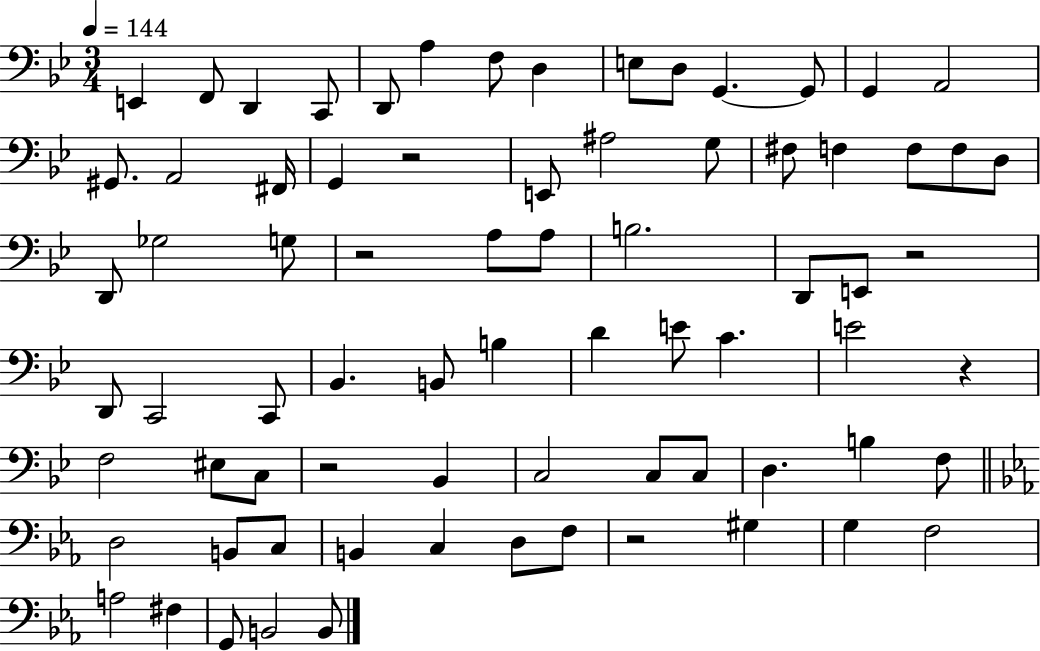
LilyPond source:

{
  \clef bass
  \numericTimeSignature
  \time 3/4
  \key bes \major
  \tempo 4 = 144
  e,4 f,8 d,4 c,8 | d,8 a4 f8 d4 | e8 d8 g,4.~ g,8 | g,4 a,2 | \break gis,8. a,2 fis,16 | g,4 r2 | e,8 ais2 g8 | fis8 f4 f8 f8 d8 | \break d,8 ges2 g8 | r2 a8 a8 | b2. | d,8 e,8 r2 | \break d,8 c,2 c,8 | bes,4. b,8 b4 | d'4 e'8 c'4. | e'2 r4 | \break f2 eis8 c8 | r2 bes,4 | c2 c8 c8 | d4. b4 f8 | \break \bar "||" \break \key ees \major d2 b,8 c8 | b,4 c4 d8 f8 | r2 gis4 | g4 f2 | \break a2 fis4 | g,8 b,2 b,8 | \bar "|."
}